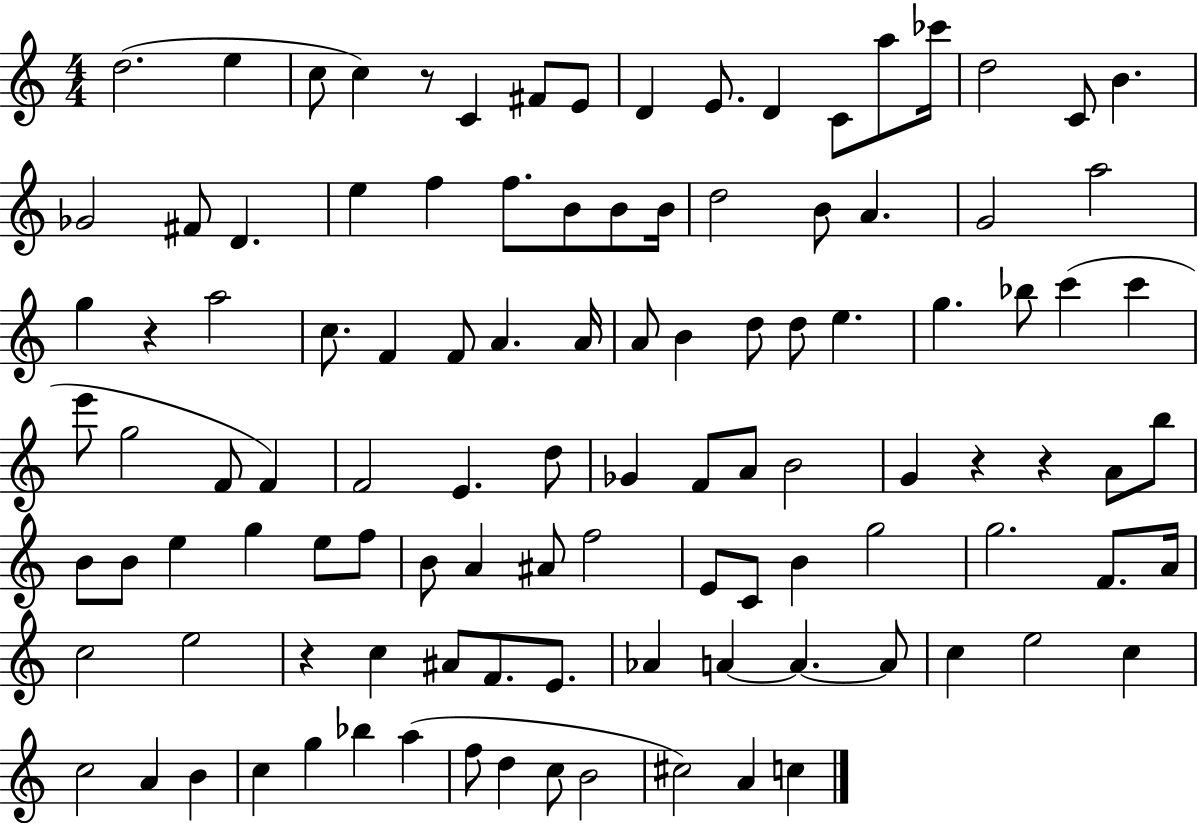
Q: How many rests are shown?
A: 5